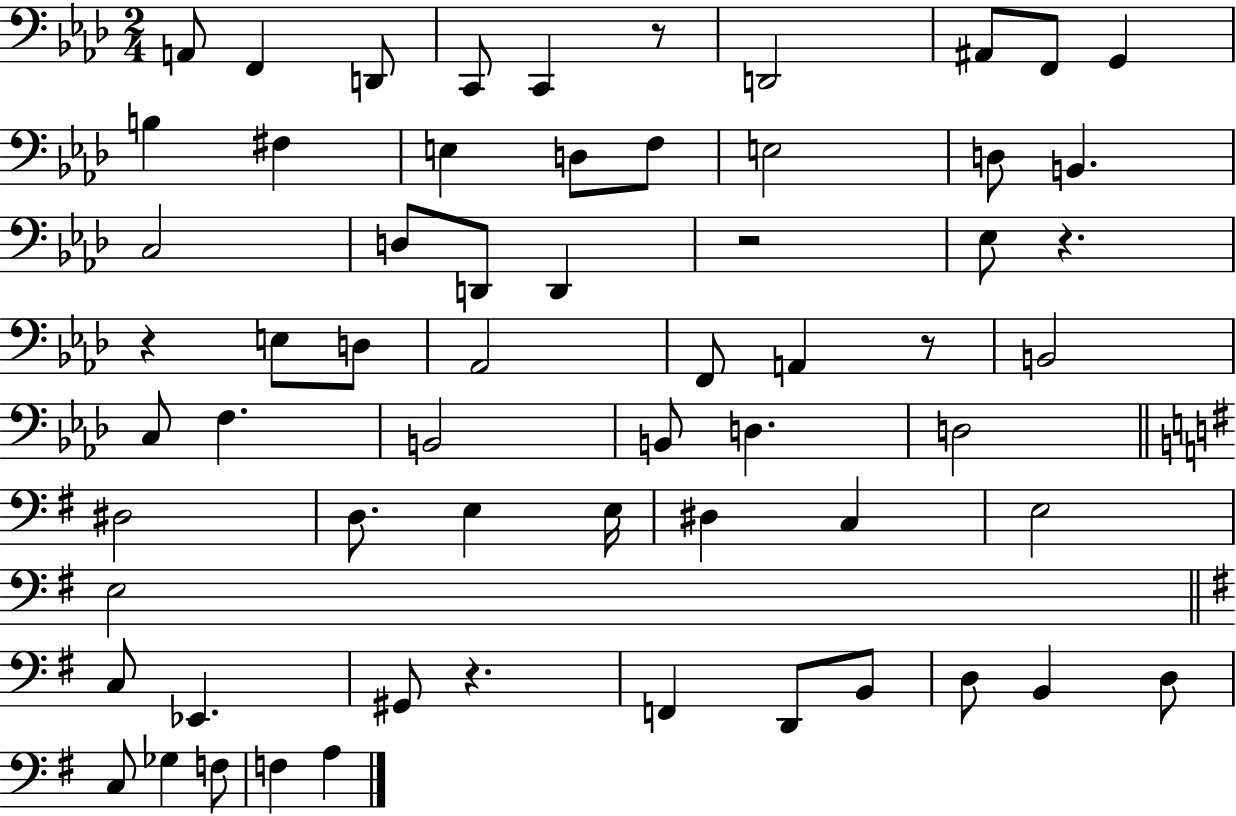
X:1
T:
M:2/4
L:1/8
K:Ab clef=bass
=A,, F,,2 =D,, | C,, C,,2 z | =D,,4 | ^A,, F,, G,,2 |
=B,2 ^F,2 | =E,2 =D, F, | =E,4 | =D, =B,,3 |
C,4 | =D, =D,, =D,,2 | z4 | E, z3 |
z2 =E, =D, | A,,4 | F,, =A,,2 z | =B,,4 |
C, F,3 | =B,,4 | =B,, =D,3 | =D,4 ||
K:Em clef=bass
^D,4 | D,3/2 E,2 E,/2 | ^D,2 C,2 | E,4 |
E,4 ||
K:Em clef=bass
C, _E,,3 | ^G,, z3 | =F,,2 D,, B,, | D, B,,2 D, |
C, _G,2 =F, | =F,2 A,2 |]